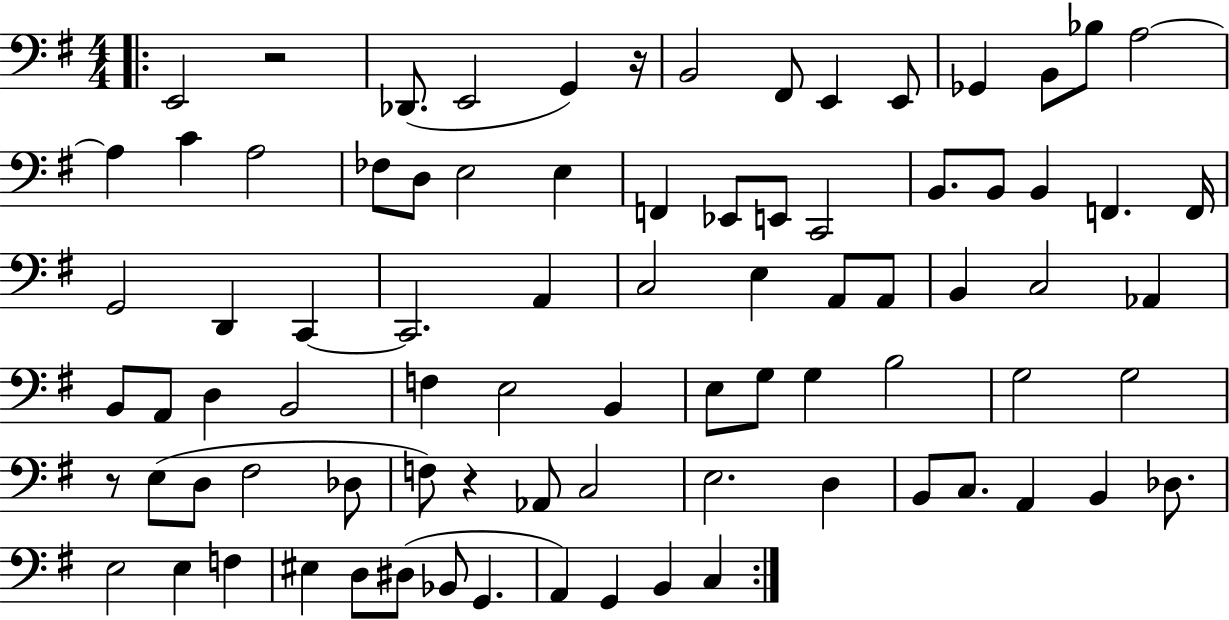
{
  \clef bass
  \numericTimeSignature
  \time 4/4
  \key g \major
  \repeat volta 2 { \bar ".|:" e,2 r2 | des,8.( e,2 g,4) r16 | b,2 fis,8 e,4 e,8 | ges,4 b,8 bes8 a2~ | \break a4 c'4 a2 | fes8 d8 e2 e4 | f,4 ees,8 e,8 c,2 | b,8. b,8 b,4 f,4. f,16 | \break g,2 d,4 c,4~ | c,2. a,4 | c2 e4 a,8 a,8 | b,4 c2 aes,4 | \break b,8 a,8 d4 b,2 | f4 e2 b,4 | e8 g8 g4 b2 | g2 g2 | \break r8 e8( d8 fis2 des8 | f8) r4 aes,8 c2 | e2. d4 | b,8 c8. a,4 b,4 des8. | \break e2 e4 f4 | eis4 d8 dis8( bes,8 g,4. | a,4) g,4 b,4 c4 | }
}